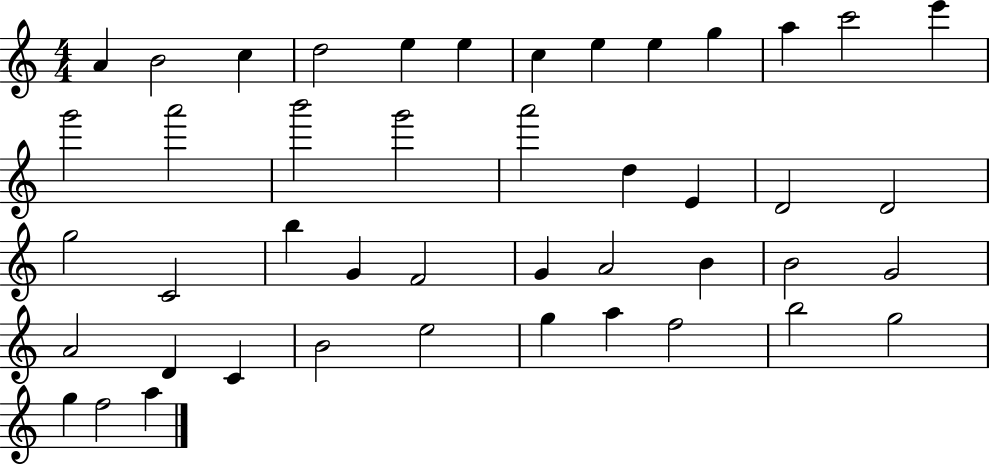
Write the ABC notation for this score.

X:1
T:
M:4/4
L:1/8
K:C
A2 B4 c2 | d4 e2 e2 | c2 e2 e2 g2 | a2 c'4 e'2 |
g'4 a'4 | b'4 g'4 | a'4 d2 E2 | D4 D4 |
g4 C4 | b2 G2 F4 | G2 A4 B2 | B4 G4 |
A4 D2 C2 | B4 e4 | g2 a2 f4 | b4 g4 |
g2 f4 a2 |]